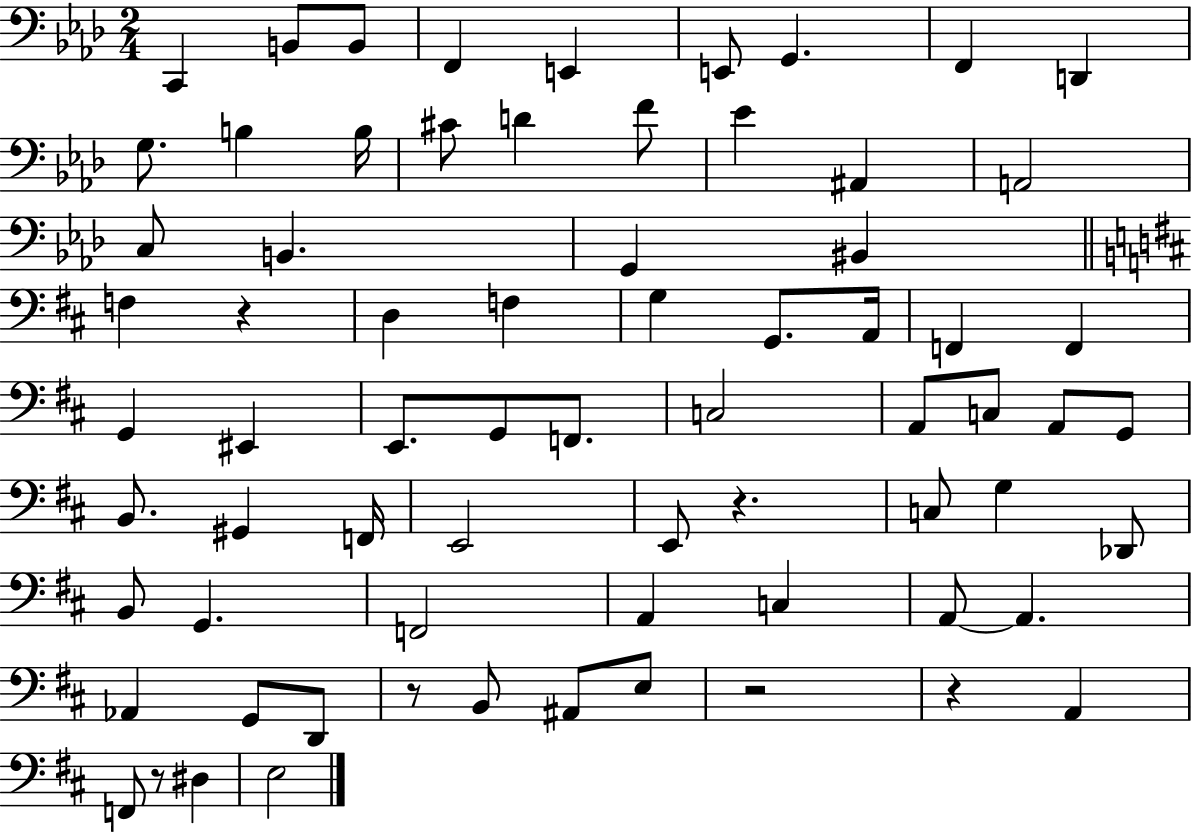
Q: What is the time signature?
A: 2/4